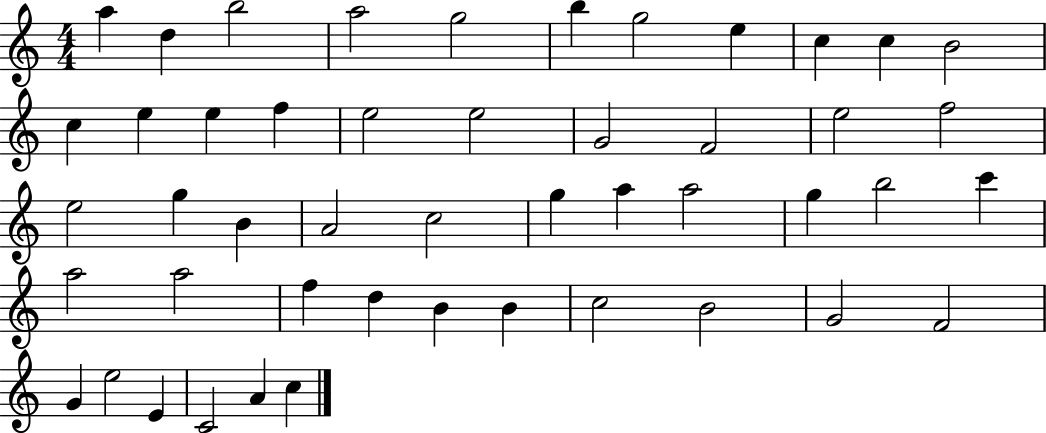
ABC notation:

X:1
T:
M:4/4
L:1/8
K:C
a2 d2 b4 | a4 g4 | b2 g4 e2 | c2 c2 B4 |
c2 e2 e2 f2 | e4 e4 | G4 F4 | e4 f4 |
e4 g2 B2 | A4 c4 | g2 a2 a4 | g2 b4 c'2 |
a4 a4 | f2 d2 B2 B2 | c4 B4 | G4 F4 |
G2 e4 E2 | C4 A2 c2 |]